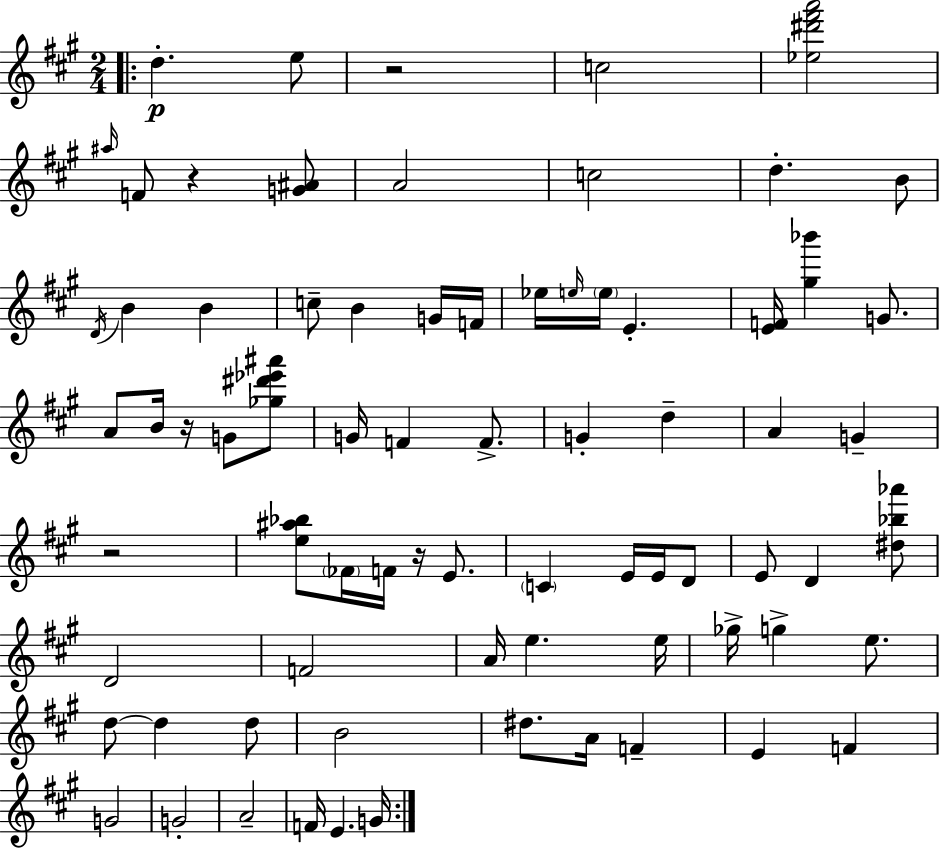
D5/q. E5/e R/h C5/h [Eb5,D#6,F#6,A6]/h {A#5/s} F4/e R/q [G4,A#4]/e A4/h C5/h D5/q. B4/e {D4/s} B4/q B4/q C5/e B4/q G4/s F4/s Eb5/s {E5/s} E5/s E4/q. [E4,F4]/s [G#5,Bb6]/q G4/e. A4/e B4/s R/s G4/e [Gb5,D#6,Eb6,A#6]/e G4/s F4/q F4/e. G4/q D5/q A4/q G4/q R/h [E5,A#5,Bb5]/e Fb4/s F4/s R/s E4/e. C4/q E4/s E4/s D4/e E4/e D4/q [D#5,Bb5,Ab6]/e D4/h F4/h A4/s E5/q. E5/s Gb5/s G5/q E5/e. D5/e D5/q D5/e B4/h D#5/e. A4/s F4/q E4/q F4/q G4/h G4/h A4/h F4/s E4/q. G4/s